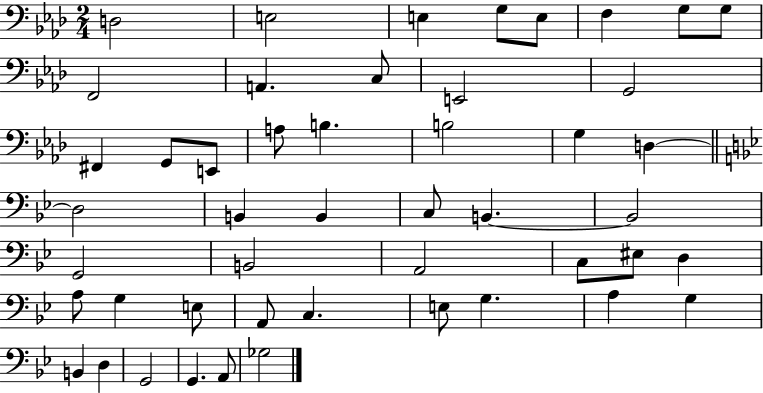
X:1
T:
M:2/4
L:1/8
K:Ab clef=bass
=D,4 | =E,4 | =E,2 G, =E, | F,2 G, G, |
F,,4 | =A,,3 C, | =E,,4 | G,,4 |
^F,,2 G,, =E,, | =A, =B,3 | =B,4 | G,2 =D,2- ||
K:Gm clef=bass
D,4 | =B,,2 =B,,2 | C, =B,,3- | =B,,4 |
G,,4 | =B,,4 | A,,4 | C, ^E, D,2 |
A, G,2 =E, | A,, C,3 | =E, G,3 | A,2 G,2 |
=B,,2 D,2 | G,,4 | G,,3 A,, | _G,4 |]